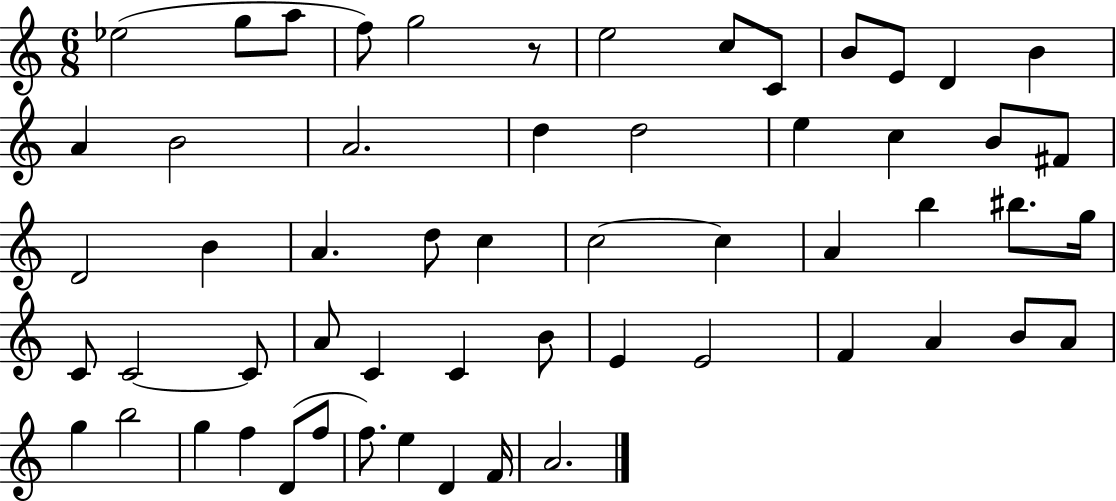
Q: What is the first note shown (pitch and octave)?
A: Eb5